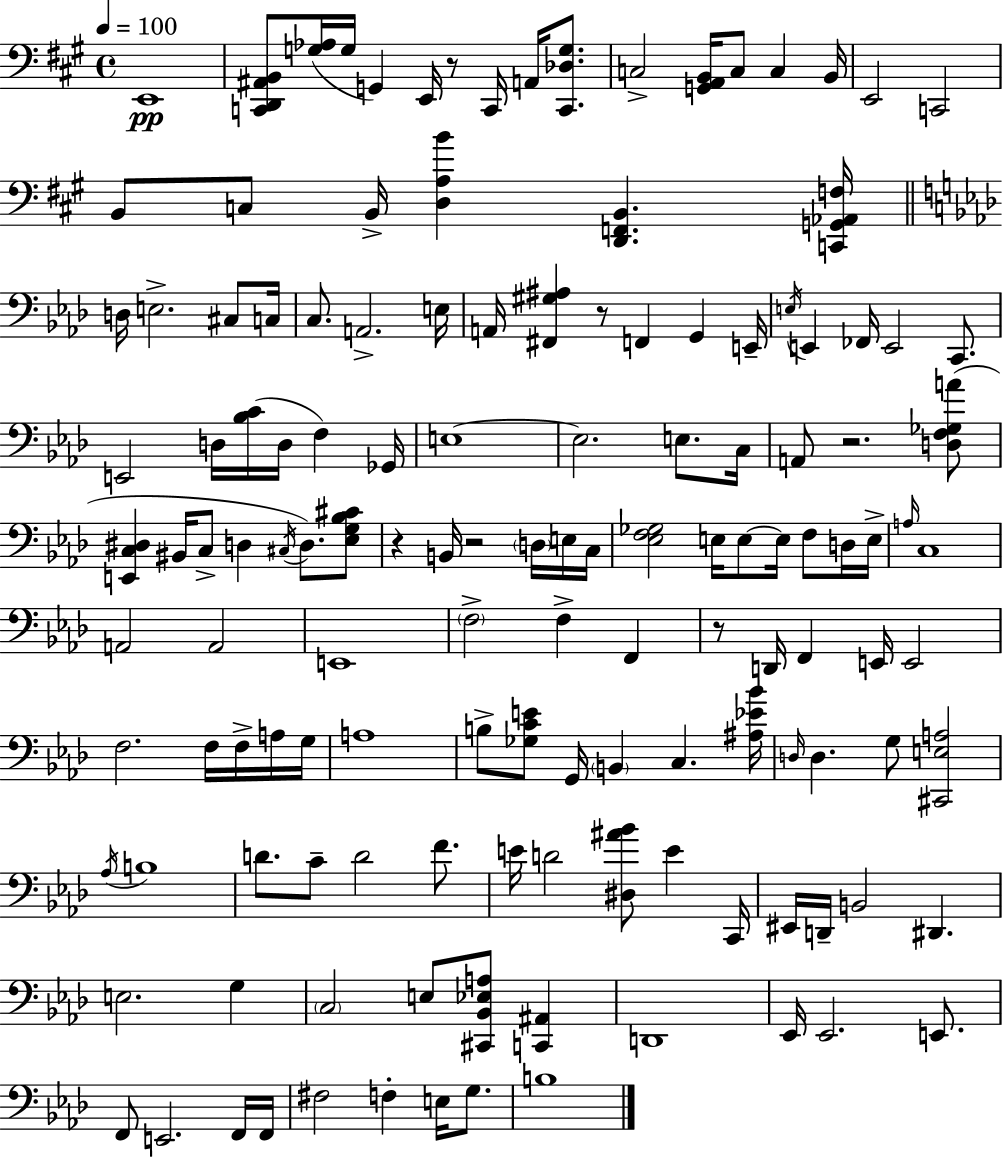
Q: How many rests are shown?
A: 6